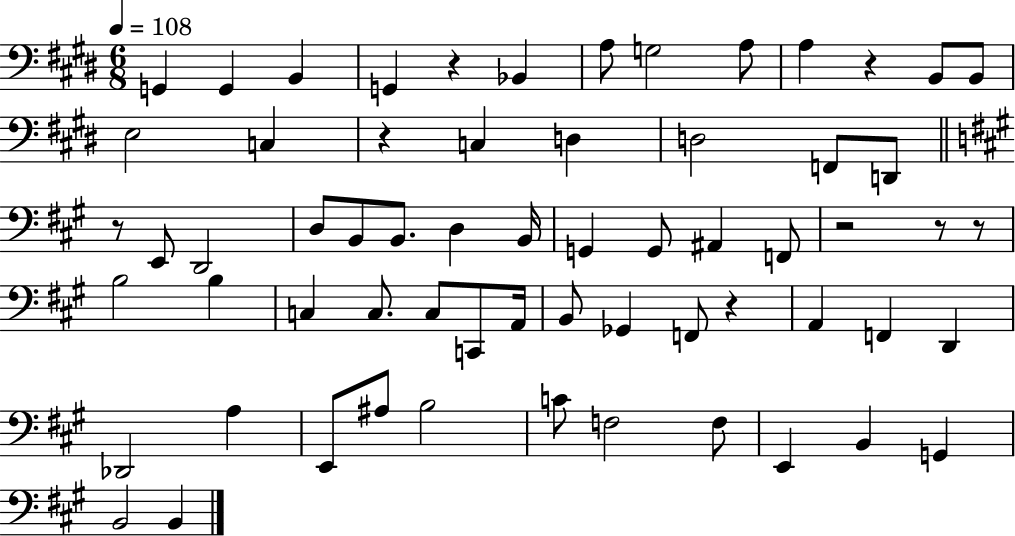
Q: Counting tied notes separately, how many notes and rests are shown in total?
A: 63